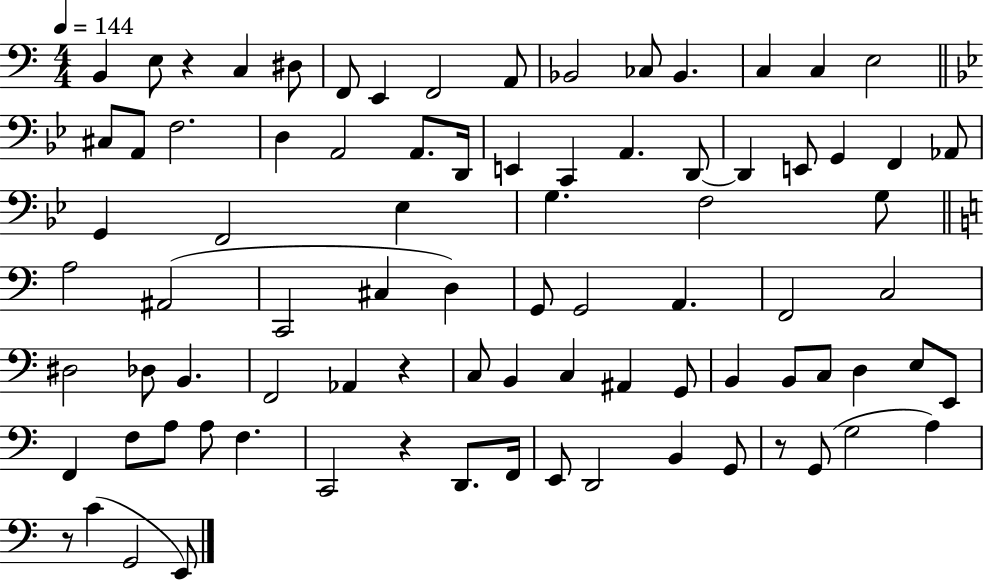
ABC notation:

X:1
T:
M:4/4
L:1/8
Q:1/4=144
K:C clef=bass
B,,2 E, z2 C,2 ^D, | F,, E,,2 F,,4 A,, | _B,,4 _C, _B,,3 | C,2 C,2 E,4 ||
K:Bb clef=bass
^C, A,, F,6 | D,2 A,,4 A,,3/2 D,,/2 | =E,,2 C,,2 A,,3 D,,- | D,,2 =E,, G,,2 F,,2 _A,, |
G,,2 F,,4 E,2 | G,3 F,4 G, ||
K:Am clef=bass
A,4 (^A,,4 | C,,4 ^C,2 D,2) | G,, G,,4 A,,3 | F,,4 C,4 |
^D,4 _D, B,,3 | F,,4 _A,,2 z2 | C, B,,2 C,2 ^A,,2 G,, | B,,2 B,, C, D,2 E, E,, |
F,,2 F, A, A, F,3 | C,,4 z2 D,,3/2 F,,/2 | E,, D,,4 B,,2 G,, | z (G,, G,4 A,2) |
z (C2 G,,4 E,,) |]